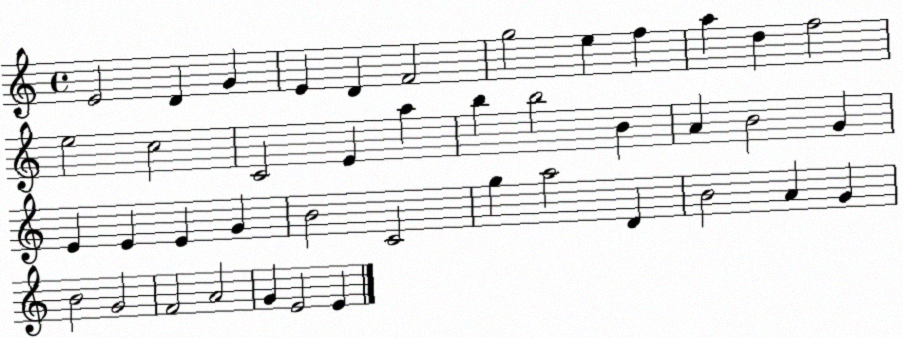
X:1
T:
M:C
L:1/8
K:C
E4 D2 G2 | E2 D2 F4 | g4 e2 f2 | a2 d2 f4 |
e4 c4 | C4 E2 a2 | b2 b4 B2 | A2 B4 G2 |
E2 E2 E2 G2 | B4 C4 | g2 a4 D2 | B4 A2 G2 |
B4 G4 | F4 A4 | G2 E4 E2 |]